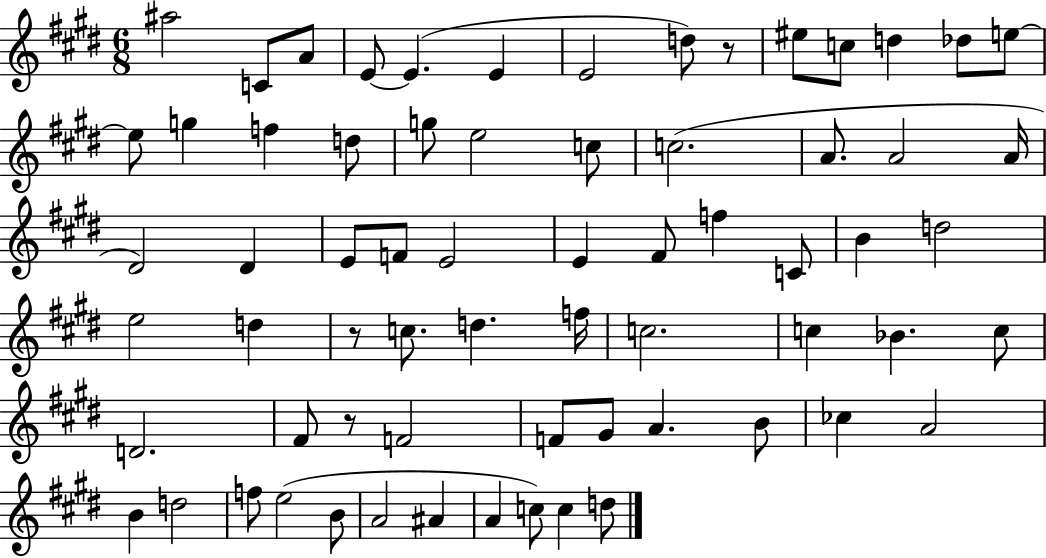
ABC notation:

X:1
T:
M:6/8
L:1/8
K:E
^a4 =C =A | E- (E3 E2 | E4 =d) z | ^e =c =d2 _d =e- |
e =g2 =f2 =d | =g e4 =c | (=c6 | A3/2 A4 A/2 |
D4) D2 | E =F E4 | E2 F =f2 =C | B2 =d4 |
e4 =d2 | z =c3/2 =d3 =f/2 | =c6 | =c2 _B3 =c |
=D6 | F z =F4 | =F G A3 B | _c2 A4 |
B2 =d4 | =f (e4 B | A4 ^A2 | A2 =c) =c2 =d |]